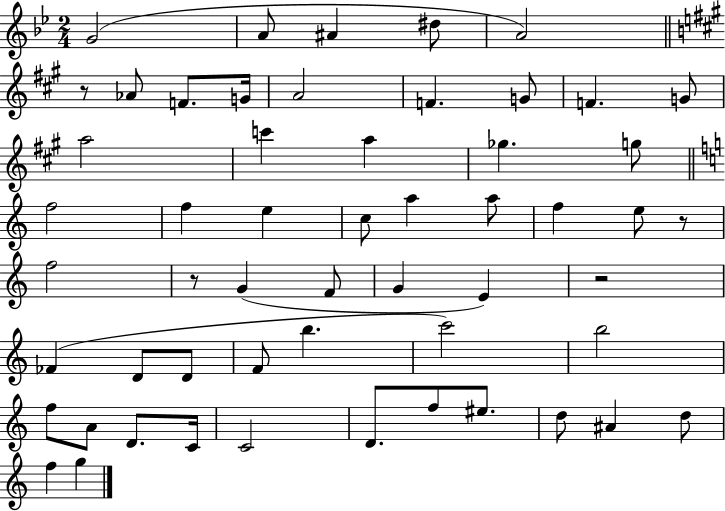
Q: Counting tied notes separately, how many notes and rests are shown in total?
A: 55